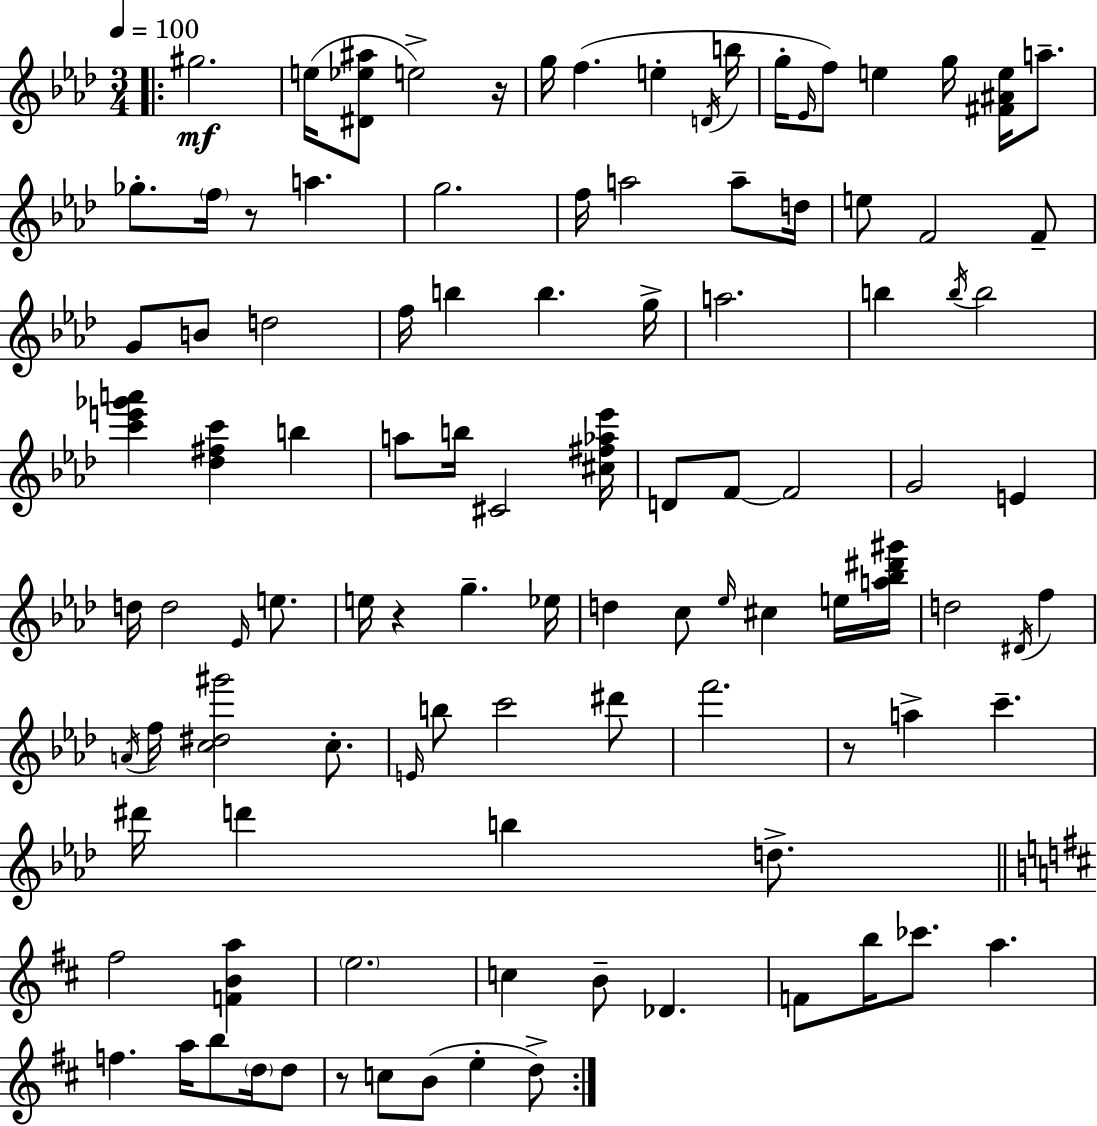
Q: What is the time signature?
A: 3/4